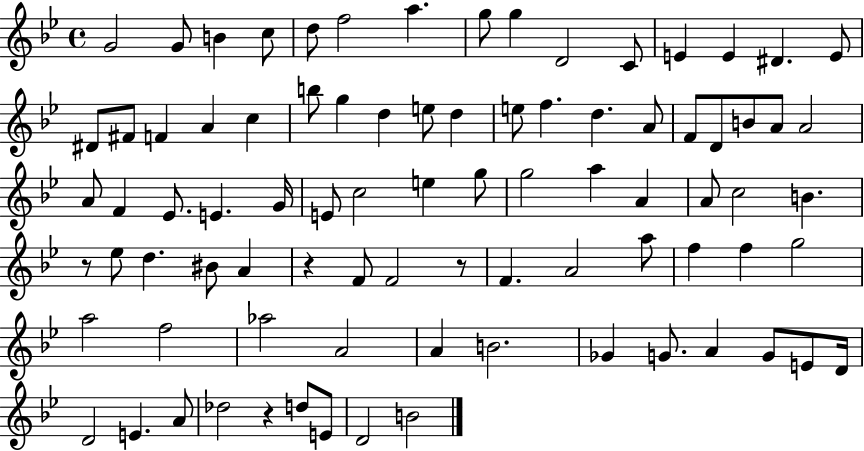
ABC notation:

X:1
T:
M:C
L:1/8
K:Bb
G4 G =B2 c | d f4 a3 | g g2 D4 C | =E2 =E2 ^D3 =E |
^D ^F =F2 A2 c2 | =b g2 d2 =e d2 | =e f3 d3 A | F D =B A A4 |
A F2 E3/2 =E3 G/2 | =E c4 =e2 g | g4 a2 A2 | A c4 =B3 |
z e d3 ^B A2 | z2 F F4 z | F3 A4 a | f2 f2 g4 |
a4 f4 | _a4 =A4 | A2 =B6 | _G2 =G3/2 A2 =G =E D/2 |
D4 =E3 A | _d4 z2 =d =E | D4 =B4 |]